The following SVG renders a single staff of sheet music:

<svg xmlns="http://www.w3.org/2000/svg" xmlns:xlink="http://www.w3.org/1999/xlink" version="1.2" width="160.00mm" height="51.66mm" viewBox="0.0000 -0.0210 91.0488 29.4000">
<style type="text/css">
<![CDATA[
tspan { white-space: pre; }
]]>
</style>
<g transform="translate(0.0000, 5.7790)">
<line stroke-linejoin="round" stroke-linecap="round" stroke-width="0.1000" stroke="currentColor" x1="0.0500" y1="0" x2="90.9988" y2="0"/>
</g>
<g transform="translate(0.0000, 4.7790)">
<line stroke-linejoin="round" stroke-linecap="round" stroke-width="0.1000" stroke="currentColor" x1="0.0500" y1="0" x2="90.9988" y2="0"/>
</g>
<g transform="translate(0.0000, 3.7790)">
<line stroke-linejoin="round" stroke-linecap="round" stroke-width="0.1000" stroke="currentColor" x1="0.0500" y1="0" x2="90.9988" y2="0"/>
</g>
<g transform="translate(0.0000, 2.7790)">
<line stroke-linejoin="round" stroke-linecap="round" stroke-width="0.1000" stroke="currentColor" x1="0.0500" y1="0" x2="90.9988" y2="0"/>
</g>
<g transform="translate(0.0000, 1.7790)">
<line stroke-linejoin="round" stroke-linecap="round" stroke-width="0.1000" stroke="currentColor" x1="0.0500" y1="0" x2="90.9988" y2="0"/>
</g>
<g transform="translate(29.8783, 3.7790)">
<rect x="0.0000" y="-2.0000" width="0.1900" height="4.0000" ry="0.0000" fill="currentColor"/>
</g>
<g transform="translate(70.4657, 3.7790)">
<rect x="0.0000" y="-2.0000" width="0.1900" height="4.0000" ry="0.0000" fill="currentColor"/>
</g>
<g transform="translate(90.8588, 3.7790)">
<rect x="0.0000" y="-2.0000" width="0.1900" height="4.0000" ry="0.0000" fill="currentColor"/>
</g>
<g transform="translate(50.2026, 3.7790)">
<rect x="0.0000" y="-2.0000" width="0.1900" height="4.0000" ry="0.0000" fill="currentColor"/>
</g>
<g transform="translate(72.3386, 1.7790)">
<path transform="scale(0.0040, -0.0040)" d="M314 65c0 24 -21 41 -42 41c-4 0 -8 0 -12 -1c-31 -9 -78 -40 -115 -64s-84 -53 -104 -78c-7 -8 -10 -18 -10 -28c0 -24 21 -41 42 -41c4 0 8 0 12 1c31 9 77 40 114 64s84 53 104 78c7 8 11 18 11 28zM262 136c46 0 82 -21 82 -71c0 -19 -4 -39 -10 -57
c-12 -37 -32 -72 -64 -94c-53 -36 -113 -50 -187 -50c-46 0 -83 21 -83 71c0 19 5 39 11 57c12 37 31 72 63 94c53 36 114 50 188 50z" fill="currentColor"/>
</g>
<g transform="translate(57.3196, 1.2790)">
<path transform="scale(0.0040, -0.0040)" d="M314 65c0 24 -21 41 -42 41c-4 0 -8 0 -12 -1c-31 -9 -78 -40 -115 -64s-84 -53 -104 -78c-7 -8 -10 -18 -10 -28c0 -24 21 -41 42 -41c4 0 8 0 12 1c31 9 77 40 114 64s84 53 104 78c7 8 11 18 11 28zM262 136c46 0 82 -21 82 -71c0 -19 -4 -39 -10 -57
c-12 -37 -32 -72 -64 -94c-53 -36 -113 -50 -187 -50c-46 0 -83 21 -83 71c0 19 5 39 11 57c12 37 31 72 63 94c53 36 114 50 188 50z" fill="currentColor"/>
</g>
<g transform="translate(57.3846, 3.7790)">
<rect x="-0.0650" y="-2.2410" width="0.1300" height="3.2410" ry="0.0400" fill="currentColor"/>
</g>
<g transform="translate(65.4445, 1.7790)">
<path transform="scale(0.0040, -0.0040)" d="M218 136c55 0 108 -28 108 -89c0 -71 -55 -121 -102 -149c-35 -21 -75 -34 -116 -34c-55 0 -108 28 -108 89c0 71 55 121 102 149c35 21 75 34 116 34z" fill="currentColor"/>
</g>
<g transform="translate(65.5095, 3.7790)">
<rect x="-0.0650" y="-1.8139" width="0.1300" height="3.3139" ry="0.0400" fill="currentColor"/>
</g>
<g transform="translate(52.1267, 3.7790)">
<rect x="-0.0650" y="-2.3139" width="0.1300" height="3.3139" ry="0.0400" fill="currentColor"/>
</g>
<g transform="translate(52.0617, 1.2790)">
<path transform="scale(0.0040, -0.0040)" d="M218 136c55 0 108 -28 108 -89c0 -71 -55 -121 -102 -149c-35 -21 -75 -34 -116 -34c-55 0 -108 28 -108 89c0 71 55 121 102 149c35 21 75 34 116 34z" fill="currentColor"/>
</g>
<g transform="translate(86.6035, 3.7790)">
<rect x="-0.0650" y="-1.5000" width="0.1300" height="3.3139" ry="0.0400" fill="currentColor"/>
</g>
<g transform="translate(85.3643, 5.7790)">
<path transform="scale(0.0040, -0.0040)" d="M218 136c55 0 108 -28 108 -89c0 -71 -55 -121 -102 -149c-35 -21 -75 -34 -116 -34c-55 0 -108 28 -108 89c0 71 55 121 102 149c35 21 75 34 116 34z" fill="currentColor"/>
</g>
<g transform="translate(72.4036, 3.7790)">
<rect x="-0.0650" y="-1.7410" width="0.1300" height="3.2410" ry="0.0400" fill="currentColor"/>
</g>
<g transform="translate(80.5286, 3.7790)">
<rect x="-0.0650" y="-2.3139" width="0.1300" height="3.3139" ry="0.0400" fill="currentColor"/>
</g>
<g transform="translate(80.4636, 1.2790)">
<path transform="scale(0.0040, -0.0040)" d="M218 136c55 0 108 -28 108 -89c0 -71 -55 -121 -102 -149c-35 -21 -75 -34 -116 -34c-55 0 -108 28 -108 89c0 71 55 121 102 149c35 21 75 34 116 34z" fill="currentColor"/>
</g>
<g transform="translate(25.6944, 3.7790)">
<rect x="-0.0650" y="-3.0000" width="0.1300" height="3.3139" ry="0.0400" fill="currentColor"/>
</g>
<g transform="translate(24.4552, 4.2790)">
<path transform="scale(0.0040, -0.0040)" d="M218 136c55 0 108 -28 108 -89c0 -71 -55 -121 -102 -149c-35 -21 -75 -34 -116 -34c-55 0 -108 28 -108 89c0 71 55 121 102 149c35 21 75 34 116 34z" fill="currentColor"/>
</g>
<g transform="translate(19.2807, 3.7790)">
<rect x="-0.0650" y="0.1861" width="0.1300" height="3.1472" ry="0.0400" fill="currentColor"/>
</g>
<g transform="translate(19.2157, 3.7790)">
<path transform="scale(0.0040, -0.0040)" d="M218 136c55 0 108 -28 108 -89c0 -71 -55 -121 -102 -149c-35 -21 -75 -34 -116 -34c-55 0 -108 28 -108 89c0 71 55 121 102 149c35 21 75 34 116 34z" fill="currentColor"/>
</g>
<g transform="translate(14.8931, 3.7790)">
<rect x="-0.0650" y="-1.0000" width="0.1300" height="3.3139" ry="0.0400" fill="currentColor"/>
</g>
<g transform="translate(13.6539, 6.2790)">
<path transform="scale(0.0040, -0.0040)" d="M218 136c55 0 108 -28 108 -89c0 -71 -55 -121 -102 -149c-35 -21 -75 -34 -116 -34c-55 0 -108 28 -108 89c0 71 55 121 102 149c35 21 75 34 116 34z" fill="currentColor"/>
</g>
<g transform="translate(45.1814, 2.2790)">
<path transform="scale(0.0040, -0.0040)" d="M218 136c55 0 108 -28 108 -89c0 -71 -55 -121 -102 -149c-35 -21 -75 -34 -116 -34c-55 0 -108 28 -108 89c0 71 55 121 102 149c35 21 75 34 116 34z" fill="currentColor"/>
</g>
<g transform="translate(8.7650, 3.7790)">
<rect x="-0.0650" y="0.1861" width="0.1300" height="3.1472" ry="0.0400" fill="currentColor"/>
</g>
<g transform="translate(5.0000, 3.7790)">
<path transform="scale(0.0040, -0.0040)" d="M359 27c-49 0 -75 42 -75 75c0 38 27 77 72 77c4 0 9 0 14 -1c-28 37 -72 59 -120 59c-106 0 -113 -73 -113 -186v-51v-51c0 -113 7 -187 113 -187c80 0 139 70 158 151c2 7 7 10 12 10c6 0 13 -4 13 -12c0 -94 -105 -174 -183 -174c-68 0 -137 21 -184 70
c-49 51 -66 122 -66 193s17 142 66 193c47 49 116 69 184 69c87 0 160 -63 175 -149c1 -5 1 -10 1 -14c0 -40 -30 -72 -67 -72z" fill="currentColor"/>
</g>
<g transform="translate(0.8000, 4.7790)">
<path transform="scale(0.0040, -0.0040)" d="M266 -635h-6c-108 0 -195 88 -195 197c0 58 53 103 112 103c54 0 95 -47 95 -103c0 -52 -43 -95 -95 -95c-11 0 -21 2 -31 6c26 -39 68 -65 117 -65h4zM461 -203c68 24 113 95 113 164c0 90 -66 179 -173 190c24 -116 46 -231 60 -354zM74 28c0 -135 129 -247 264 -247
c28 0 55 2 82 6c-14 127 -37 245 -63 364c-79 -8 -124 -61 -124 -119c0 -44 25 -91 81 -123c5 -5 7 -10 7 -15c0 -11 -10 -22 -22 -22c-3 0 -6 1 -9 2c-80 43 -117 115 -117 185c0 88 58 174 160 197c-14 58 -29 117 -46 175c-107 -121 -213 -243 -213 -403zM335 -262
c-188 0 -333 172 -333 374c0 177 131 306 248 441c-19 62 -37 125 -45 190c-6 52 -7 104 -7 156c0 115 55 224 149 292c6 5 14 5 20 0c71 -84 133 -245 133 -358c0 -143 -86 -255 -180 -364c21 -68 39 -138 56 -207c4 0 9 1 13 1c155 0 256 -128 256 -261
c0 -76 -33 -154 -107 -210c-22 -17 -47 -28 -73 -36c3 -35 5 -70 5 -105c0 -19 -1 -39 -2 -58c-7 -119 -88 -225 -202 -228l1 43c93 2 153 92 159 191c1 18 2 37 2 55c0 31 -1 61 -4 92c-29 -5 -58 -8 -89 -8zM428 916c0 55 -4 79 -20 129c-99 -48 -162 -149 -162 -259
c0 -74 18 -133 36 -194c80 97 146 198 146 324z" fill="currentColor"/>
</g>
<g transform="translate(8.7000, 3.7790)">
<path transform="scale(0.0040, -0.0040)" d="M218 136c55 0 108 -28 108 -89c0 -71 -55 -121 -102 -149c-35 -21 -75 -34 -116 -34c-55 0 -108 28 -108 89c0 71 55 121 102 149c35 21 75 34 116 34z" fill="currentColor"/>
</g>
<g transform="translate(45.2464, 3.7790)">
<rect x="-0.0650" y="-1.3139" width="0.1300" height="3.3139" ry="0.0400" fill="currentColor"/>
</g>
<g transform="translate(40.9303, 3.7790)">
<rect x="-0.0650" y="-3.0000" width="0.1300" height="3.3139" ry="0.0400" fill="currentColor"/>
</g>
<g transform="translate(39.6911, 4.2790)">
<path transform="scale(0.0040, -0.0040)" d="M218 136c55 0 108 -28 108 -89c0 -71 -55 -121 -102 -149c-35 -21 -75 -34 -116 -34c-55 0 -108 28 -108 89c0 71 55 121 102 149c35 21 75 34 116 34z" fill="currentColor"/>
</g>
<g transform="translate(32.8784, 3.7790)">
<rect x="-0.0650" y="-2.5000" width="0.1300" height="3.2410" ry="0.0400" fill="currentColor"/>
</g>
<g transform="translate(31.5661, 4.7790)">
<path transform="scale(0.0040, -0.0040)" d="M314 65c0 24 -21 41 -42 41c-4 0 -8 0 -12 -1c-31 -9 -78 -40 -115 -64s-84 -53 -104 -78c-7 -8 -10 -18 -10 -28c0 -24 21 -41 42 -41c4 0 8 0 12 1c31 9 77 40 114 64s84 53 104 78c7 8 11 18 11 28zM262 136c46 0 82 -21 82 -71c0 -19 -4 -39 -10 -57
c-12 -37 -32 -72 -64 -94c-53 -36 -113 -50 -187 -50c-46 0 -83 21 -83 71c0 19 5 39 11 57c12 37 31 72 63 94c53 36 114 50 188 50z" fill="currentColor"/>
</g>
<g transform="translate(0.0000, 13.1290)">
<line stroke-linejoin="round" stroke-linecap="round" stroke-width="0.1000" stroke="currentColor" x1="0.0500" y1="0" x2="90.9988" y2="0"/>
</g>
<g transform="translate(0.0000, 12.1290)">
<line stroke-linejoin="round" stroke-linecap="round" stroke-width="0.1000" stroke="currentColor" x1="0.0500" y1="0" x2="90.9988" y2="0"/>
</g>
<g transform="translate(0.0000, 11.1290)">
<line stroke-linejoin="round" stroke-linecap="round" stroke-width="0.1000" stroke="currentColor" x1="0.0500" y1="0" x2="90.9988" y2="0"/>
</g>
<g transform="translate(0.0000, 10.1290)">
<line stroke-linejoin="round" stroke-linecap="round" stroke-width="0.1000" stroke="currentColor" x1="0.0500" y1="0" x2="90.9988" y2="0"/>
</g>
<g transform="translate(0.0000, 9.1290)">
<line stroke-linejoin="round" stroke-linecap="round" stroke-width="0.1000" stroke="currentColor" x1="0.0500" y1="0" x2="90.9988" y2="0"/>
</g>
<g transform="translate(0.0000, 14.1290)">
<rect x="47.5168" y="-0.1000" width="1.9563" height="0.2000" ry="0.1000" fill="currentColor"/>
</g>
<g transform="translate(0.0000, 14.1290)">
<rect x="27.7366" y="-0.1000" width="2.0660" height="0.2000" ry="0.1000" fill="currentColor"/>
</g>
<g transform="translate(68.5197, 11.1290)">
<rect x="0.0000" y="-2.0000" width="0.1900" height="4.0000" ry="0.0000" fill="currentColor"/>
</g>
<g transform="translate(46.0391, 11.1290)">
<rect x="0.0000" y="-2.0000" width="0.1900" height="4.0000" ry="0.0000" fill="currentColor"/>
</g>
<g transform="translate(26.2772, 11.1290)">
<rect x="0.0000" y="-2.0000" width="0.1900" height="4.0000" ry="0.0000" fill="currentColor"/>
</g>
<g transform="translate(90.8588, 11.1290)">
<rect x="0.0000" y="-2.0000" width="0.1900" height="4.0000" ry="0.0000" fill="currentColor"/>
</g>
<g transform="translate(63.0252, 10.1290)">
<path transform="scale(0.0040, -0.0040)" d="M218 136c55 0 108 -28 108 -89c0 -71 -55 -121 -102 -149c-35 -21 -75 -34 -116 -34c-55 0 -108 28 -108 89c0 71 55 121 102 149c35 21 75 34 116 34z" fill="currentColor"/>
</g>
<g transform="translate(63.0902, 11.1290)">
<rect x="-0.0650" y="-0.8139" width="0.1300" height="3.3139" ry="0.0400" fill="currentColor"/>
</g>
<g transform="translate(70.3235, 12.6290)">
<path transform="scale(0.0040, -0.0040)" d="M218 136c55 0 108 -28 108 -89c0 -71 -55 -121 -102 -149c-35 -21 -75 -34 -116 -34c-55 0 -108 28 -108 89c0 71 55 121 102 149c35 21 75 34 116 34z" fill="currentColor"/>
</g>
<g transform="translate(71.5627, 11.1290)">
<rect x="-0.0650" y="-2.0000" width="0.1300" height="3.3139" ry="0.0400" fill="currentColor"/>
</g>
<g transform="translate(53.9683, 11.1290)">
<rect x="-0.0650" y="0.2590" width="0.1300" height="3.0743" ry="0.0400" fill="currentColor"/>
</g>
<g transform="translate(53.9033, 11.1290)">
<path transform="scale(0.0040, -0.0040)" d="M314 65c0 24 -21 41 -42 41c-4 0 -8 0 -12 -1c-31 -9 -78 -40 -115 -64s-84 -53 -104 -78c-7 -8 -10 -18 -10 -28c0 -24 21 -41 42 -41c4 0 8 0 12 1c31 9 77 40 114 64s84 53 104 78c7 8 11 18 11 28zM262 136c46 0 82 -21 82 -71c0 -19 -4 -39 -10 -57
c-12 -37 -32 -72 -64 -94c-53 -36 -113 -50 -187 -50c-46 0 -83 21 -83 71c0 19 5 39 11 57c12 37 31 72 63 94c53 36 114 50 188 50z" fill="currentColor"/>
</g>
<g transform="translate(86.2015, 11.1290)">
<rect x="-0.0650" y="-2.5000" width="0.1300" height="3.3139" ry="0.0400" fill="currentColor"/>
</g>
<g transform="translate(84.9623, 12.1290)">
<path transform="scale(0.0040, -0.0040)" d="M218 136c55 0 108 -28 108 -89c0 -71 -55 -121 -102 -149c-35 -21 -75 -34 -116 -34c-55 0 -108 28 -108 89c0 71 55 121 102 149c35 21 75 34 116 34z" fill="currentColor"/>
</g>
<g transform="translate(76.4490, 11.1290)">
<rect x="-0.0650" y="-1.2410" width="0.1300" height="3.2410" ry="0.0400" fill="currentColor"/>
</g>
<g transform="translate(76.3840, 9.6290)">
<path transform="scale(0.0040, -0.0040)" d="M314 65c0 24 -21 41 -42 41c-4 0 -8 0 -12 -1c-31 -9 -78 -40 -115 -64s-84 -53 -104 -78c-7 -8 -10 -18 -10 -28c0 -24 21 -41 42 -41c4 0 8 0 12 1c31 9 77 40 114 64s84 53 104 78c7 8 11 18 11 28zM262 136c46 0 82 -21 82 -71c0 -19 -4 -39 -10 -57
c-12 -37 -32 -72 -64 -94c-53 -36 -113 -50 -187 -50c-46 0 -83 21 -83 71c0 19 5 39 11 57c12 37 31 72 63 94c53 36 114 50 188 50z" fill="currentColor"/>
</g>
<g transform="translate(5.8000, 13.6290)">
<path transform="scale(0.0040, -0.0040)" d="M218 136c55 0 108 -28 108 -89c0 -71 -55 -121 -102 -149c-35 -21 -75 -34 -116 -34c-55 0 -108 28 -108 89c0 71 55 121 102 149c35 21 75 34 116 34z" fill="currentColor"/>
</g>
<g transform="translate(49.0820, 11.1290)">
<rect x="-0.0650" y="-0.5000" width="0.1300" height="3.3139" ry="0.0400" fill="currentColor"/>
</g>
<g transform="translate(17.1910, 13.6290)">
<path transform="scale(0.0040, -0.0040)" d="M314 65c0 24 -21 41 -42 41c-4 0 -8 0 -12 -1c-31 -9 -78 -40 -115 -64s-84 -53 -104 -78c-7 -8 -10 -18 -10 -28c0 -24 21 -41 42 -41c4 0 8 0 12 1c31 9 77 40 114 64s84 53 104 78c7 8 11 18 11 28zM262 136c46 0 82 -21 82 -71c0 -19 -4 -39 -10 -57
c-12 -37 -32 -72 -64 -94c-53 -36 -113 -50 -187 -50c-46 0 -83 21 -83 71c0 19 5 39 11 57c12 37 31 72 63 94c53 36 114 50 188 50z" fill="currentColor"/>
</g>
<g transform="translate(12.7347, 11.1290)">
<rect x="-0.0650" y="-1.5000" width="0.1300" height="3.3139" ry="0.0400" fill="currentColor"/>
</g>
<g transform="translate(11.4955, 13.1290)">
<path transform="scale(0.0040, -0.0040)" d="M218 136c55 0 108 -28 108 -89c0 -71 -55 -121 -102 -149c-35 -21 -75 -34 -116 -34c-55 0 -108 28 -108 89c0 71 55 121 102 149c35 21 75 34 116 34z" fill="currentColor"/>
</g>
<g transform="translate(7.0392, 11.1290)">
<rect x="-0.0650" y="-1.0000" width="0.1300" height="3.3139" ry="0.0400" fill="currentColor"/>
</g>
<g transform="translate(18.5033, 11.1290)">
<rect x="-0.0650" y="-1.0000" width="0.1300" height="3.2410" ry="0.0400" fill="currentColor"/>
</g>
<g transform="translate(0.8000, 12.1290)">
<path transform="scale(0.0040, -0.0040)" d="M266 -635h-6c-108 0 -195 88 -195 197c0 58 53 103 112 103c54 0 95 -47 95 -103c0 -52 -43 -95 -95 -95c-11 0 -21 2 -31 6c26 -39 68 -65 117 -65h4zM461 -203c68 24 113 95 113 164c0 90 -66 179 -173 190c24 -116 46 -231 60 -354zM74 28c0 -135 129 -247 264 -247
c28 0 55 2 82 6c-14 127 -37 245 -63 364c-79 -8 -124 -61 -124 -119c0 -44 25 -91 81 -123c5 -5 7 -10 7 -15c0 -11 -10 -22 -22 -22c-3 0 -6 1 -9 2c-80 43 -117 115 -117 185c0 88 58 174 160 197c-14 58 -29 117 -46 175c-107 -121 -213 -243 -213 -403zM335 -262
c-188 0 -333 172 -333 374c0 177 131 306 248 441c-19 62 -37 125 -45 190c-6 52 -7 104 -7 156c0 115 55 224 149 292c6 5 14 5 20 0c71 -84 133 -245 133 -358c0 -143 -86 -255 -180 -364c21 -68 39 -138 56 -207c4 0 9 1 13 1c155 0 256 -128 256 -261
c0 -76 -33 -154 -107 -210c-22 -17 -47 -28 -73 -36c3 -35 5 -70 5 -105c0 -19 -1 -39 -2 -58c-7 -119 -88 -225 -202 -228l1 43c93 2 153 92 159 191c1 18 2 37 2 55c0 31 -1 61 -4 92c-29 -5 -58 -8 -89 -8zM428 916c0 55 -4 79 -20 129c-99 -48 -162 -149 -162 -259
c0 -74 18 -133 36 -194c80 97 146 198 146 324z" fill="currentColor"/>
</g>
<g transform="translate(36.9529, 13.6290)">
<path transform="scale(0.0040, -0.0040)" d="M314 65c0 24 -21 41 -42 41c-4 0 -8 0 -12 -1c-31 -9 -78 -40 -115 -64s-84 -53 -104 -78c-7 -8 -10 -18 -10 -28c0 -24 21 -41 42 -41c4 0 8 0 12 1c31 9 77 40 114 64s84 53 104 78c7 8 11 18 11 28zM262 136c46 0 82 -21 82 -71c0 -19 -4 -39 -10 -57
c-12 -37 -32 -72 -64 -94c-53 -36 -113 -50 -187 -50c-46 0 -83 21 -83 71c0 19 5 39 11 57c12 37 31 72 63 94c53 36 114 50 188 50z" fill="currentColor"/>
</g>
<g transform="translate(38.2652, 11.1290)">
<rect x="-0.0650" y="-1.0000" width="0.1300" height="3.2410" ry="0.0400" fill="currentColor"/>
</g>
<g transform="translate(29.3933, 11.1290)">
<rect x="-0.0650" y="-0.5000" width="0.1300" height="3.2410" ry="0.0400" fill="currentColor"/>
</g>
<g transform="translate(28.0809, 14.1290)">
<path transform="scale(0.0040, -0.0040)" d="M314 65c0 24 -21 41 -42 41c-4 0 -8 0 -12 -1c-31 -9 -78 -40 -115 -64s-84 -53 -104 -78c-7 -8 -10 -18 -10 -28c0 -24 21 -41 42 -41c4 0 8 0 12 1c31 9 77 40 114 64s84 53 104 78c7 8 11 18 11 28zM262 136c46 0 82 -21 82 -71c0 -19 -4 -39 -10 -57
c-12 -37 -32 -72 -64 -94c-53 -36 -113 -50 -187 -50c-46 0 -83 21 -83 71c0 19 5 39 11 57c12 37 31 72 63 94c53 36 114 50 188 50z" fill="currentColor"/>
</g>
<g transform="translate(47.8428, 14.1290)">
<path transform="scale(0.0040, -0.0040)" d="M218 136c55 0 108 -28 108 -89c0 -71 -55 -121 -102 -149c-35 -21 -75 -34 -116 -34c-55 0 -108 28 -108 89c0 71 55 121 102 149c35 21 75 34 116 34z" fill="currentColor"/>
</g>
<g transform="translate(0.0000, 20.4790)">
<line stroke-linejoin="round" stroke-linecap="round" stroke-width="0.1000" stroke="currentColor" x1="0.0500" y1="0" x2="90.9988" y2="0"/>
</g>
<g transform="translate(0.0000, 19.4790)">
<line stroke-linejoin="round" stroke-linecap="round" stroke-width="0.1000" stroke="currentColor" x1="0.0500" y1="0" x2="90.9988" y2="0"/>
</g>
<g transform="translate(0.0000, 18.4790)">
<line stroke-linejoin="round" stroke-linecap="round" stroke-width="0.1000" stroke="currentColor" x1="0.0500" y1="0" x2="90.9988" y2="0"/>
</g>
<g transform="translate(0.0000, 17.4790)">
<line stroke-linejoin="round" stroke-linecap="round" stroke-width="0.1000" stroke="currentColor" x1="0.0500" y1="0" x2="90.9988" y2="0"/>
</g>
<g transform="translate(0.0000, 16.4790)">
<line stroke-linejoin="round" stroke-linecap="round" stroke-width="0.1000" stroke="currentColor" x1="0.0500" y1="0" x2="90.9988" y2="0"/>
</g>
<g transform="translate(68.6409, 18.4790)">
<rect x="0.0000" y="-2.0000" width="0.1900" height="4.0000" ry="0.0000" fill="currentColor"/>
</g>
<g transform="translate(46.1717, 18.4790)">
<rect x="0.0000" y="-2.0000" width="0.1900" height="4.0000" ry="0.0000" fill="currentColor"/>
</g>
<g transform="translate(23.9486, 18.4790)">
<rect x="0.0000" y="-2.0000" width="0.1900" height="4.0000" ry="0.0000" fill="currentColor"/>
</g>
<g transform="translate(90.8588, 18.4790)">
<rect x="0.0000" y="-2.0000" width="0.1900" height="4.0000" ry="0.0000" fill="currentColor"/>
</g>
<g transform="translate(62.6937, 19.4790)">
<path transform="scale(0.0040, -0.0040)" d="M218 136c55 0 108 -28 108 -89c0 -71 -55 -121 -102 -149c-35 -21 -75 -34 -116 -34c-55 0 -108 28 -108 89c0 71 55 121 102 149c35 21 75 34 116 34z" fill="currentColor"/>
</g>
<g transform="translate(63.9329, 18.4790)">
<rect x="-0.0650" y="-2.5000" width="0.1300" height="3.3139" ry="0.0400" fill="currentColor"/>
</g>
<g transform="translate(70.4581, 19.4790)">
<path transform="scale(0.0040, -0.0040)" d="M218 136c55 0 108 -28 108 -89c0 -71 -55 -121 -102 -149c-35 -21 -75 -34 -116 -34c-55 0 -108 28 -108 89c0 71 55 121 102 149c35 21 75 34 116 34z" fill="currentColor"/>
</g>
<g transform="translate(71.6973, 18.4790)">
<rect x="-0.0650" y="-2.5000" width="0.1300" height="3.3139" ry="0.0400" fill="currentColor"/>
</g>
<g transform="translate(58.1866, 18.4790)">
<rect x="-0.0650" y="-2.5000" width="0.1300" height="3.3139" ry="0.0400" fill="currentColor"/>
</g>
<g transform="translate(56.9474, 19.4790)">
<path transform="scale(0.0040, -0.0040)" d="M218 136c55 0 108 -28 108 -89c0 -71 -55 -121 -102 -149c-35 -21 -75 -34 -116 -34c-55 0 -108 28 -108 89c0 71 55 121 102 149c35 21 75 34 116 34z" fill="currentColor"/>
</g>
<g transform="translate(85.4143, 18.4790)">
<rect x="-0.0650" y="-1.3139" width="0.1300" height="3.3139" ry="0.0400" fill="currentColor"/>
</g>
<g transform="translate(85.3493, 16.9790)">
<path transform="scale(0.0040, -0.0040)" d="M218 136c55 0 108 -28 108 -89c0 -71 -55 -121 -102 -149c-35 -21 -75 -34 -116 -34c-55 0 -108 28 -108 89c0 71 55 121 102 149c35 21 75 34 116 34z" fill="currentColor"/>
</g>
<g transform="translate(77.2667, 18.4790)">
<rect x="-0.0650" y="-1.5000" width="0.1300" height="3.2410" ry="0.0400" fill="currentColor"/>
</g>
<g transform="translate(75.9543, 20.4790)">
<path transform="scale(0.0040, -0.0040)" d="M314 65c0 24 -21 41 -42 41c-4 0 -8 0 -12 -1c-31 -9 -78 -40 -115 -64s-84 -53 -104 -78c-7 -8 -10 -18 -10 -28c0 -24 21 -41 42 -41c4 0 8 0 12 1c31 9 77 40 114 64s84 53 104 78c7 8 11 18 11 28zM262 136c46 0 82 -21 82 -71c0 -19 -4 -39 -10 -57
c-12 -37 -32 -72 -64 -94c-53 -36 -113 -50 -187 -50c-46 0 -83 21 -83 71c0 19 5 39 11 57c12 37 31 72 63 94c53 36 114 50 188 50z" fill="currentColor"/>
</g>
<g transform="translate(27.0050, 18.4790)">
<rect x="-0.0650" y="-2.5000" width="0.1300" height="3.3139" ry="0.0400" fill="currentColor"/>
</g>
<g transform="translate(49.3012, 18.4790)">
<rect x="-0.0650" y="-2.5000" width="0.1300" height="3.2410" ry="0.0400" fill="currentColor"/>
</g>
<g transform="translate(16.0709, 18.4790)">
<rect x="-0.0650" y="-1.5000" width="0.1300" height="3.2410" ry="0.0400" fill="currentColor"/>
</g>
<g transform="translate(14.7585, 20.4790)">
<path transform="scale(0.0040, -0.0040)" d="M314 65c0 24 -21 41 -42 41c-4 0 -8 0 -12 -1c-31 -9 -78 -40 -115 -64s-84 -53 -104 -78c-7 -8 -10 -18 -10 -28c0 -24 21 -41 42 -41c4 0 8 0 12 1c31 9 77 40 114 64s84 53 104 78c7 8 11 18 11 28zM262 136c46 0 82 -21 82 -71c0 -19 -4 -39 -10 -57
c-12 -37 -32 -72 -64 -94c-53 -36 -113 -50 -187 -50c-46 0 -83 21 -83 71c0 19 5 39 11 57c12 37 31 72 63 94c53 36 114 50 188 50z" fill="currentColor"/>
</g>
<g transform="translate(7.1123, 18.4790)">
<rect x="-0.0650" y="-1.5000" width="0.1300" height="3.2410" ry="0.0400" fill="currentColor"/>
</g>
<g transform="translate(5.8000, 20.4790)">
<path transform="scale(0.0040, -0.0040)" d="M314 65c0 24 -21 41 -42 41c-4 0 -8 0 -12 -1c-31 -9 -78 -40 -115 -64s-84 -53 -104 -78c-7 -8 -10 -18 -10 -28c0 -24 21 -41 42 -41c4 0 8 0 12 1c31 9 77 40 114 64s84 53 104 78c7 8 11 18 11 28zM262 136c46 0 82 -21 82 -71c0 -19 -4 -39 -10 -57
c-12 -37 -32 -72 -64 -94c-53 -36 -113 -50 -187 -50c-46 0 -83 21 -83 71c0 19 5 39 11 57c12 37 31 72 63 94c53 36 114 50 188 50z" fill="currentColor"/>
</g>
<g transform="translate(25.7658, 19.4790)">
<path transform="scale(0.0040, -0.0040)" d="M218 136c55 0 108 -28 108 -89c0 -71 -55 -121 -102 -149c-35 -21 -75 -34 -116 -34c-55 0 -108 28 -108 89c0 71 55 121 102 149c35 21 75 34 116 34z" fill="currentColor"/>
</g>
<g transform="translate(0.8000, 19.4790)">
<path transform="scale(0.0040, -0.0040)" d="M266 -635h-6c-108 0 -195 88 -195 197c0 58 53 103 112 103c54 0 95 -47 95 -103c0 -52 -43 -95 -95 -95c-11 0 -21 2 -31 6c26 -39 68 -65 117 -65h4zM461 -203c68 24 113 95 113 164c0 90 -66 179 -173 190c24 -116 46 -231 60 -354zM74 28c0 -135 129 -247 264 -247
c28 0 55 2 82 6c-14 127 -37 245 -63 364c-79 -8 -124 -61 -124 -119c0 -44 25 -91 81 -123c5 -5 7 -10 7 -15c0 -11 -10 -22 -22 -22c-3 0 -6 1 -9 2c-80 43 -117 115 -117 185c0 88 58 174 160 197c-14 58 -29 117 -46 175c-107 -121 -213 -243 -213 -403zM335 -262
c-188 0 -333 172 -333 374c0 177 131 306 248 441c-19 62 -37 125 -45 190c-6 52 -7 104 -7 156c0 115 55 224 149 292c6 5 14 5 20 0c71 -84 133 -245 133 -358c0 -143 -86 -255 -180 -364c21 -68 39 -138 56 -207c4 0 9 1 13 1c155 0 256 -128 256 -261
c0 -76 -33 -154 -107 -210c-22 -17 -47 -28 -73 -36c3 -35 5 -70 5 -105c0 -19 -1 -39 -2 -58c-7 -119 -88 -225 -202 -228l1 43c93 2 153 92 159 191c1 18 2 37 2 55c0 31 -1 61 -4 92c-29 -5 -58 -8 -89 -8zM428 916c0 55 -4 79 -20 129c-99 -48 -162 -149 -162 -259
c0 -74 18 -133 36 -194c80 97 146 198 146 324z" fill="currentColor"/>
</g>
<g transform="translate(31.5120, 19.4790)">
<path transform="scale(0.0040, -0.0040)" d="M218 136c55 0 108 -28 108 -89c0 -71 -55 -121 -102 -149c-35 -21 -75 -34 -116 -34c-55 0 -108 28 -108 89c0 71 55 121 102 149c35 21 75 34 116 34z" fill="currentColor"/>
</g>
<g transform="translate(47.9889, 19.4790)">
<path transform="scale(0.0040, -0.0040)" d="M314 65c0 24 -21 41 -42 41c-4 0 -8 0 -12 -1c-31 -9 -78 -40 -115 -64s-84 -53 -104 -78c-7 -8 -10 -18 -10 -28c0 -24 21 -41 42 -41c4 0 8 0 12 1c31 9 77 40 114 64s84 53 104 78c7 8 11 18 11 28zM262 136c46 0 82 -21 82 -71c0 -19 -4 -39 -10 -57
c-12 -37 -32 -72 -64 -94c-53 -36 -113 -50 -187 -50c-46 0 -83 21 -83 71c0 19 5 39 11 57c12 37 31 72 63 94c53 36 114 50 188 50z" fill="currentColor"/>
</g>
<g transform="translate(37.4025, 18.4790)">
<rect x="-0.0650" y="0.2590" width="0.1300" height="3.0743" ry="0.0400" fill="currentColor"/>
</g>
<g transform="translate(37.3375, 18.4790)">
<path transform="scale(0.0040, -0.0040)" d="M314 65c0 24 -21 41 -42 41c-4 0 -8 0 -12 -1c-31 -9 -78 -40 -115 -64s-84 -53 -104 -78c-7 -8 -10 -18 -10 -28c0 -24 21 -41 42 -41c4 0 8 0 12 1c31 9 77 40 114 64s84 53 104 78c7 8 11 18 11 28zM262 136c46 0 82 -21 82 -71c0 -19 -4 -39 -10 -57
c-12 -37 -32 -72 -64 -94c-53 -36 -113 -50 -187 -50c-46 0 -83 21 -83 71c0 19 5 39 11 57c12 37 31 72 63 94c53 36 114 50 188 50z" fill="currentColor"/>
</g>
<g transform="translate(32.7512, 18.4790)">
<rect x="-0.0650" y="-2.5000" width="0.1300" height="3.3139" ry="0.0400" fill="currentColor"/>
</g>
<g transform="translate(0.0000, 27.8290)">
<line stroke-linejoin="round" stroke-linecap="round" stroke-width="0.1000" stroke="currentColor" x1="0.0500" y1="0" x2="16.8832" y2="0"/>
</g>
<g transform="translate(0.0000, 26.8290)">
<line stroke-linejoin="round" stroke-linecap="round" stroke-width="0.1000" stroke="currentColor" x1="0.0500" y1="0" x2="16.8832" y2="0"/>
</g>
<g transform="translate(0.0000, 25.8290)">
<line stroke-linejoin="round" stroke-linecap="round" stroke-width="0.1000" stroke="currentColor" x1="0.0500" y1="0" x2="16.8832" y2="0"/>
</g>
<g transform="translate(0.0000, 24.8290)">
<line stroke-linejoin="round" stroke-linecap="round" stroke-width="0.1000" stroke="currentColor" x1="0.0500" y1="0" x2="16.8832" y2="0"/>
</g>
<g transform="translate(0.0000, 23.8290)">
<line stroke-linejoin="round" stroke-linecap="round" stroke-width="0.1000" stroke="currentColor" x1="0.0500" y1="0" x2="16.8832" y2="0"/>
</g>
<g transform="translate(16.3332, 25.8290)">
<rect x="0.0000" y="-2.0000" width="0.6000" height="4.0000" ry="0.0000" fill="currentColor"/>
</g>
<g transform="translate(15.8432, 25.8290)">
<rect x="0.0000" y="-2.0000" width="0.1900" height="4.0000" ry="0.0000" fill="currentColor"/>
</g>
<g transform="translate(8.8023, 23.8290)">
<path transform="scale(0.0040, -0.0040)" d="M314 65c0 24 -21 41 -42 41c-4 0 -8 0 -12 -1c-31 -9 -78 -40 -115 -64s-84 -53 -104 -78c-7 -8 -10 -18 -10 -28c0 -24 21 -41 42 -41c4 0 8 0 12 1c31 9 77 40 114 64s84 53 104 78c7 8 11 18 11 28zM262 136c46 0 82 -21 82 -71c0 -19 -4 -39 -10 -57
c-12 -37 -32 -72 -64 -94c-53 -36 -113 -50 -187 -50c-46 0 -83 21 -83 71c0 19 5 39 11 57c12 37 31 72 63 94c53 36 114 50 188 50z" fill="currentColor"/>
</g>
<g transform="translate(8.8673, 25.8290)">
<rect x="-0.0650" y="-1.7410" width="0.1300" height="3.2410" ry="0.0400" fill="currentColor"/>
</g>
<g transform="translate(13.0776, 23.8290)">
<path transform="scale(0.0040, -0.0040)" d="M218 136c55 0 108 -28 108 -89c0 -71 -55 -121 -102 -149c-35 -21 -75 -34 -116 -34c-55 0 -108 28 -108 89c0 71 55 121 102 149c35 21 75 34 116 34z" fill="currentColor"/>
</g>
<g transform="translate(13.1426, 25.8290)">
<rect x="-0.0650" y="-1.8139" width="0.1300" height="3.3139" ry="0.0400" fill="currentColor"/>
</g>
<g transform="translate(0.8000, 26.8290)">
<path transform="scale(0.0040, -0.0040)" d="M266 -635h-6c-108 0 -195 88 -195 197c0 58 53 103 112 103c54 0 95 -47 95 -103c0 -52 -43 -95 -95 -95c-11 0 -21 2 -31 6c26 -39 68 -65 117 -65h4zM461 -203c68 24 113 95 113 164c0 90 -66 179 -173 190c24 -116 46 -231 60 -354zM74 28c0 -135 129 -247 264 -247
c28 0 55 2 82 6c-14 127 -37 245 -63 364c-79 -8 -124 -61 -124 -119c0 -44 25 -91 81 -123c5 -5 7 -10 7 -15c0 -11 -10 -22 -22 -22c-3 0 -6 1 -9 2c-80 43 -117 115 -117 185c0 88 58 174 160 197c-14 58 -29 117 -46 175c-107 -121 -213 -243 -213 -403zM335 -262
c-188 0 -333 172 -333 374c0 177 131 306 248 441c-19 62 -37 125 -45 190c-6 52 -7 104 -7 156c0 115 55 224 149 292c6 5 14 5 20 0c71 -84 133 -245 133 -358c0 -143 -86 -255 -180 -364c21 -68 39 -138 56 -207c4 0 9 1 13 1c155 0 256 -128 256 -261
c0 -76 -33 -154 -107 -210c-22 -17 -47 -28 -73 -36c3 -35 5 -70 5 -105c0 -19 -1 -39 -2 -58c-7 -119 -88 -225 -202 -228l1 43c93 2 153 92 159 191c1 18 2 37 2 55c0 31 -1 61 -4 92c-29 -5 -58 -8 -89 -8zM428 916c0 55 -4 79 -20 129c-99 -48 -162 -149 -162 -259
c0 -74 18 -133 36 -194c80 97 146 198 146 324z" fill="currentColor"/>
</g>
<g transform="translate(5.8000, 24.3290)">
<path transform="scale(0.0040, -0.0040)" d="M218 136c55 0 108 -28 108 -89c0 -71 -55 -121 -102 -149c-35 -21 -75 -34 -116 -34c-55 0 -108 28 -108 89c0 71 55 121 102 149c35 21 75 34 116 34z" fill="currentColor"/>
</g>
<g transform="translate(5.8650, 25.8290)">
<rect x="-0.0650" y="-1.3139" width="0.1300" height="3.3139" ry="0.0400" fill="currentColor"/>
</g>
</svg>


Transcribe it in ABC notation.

X:1
T:
M:C
L:1/8
K:C
B2 D2 B2 A2 | G4 A2 e2 | g2 g4 f2 | f4 g2 E2 |
D2 E2 D4 | C4 D4 | C2 B4 d2 | F2 e4 G2 |
E4 E4 | G2 G2 B4 | G4 G2 G2 | G2 E4 e2 |
e2 f4 f2 |]